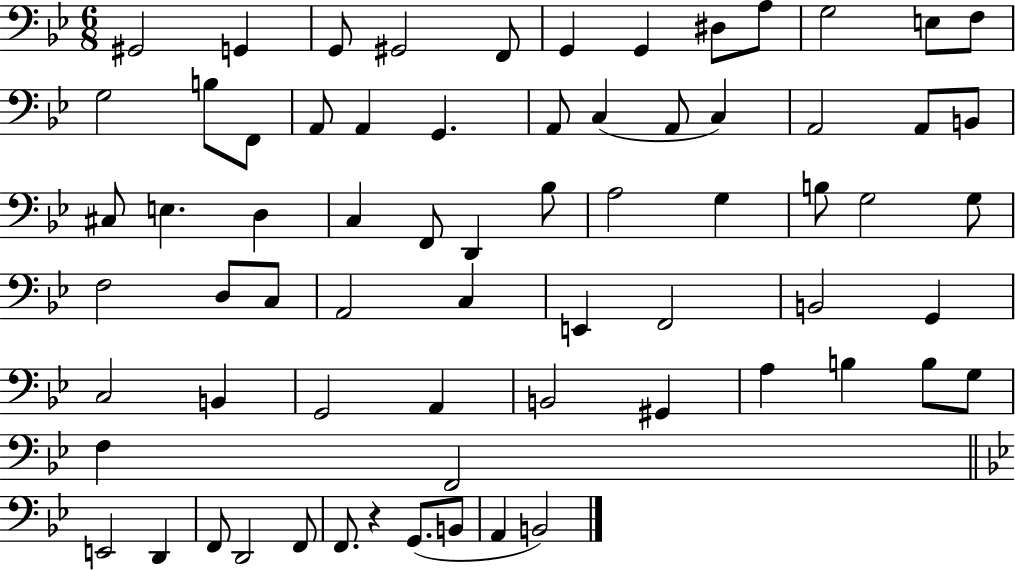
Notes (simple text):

G#2/h G2/q G2/e G#2/h F2/e G2/q G2/q D#3/e A3/e G3/h E3/e F3/e G3/h B3/e F2/e A2/e A2/q G2/q. A2/e C3/q A2/e C3/q A2/h A2/e B2/e C#3/e E3/q. D3/q C3/q F2/e D2/q Bb3/e A3/h G3/q B3/e G3/h G3/e F3/h D3/e C3/e A2/h C3/q E2/q F2/h B2/h G2/q C3/h B2/q G2/h A2/q B2/h G#2/q A3/q B3/q B3/e G3/e F3/q F2/h E2/h D2/q F2/e D2/h F2/e F2/e. R/q G2/e. B2/e A2/q B2/h